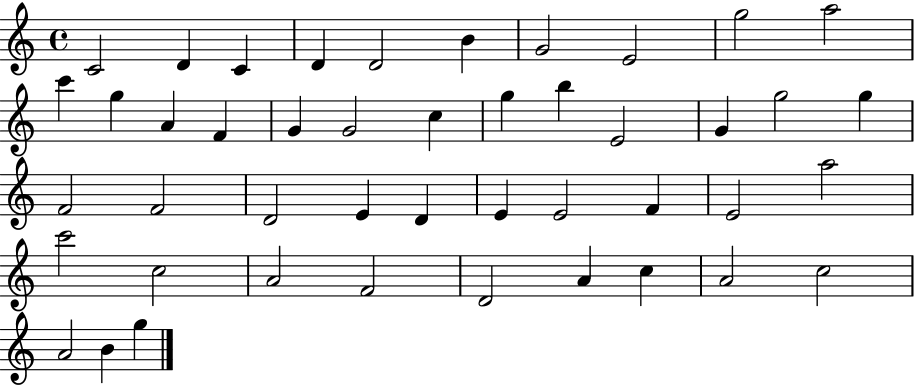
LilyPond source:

{
  \clef treble
  \time 4/4
  \defaultTimeSignature
  \key c \major
  c'2 d'4 c'4 | d'4 d'2 b'4 | g'2 e'2 | g''2 a''2 | \break c'''4 g''4 a'4 f'4 | g'4 g'2 c''4 | g''4 b''4 e'2 | g'4 g''2 g''4 | \break f'2 f'2 | d'2 e'4 d'4 | e'4 e'2 f'4 | e'2 a''2 | \break c'''2 c''2 | a'2 f'2 | d'2 a'4 c''4 | a'2 c''2 | \break a'2 b'4 g''4 | \bar "|."
}